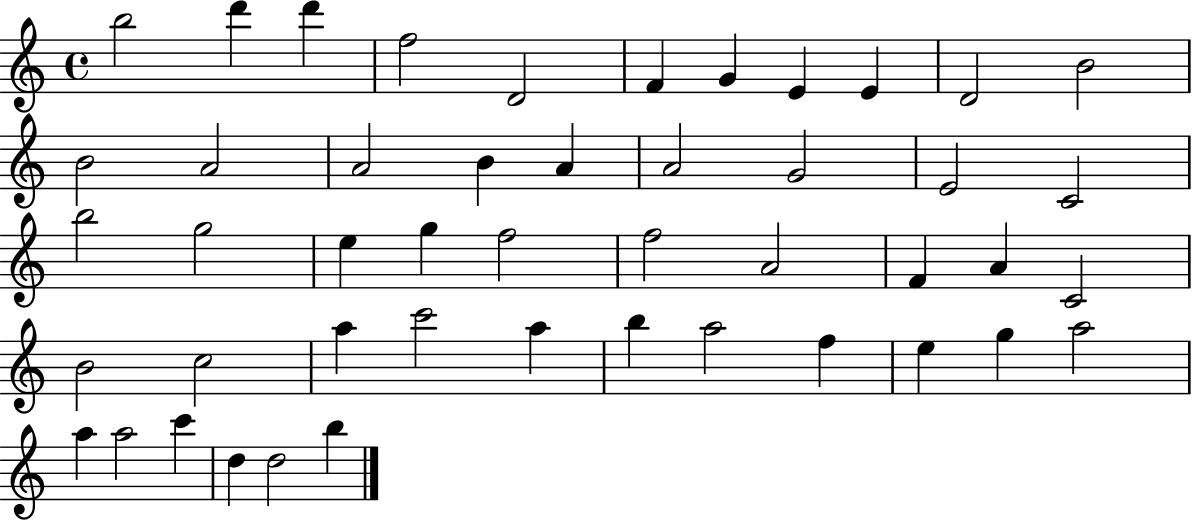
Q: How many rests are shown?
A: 0